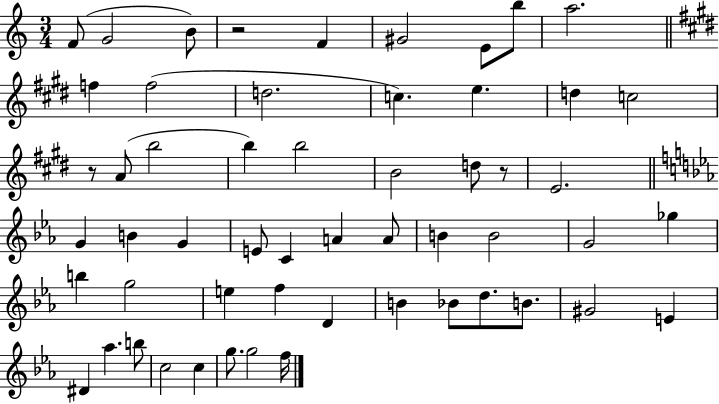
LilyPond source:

{
  \clef treble
  \numericTimeSignature
  \time 3/4
  \key c \major
  f'8( g'2 b'8) | r2 f'4 | gis'2 e'8 b''8 | a''2. | \break \bar "||" \break \key e \major f''4 f''2( | d''2. | c''4.) e''4. | d''4 c''2 | \break r8 a'8( b''2 | b''4) b''2 | b'2 d''8 r8 | e'2. | \break \bar "||" \break \key ees \major g'4 b'4 g'4 | e'8 c'4 a'4 a'8 | b'4 b'2 | g'2 ges''4 | \break b''4 g''2 | e''4 f''4 d'4 | b'4 bes'8 d''8. b'8. | gis'2 e'4 | \break dis'4 aes''4. b''8 | c''2 c''4 | g''8. g''2 f''16 | \bar "|."
}